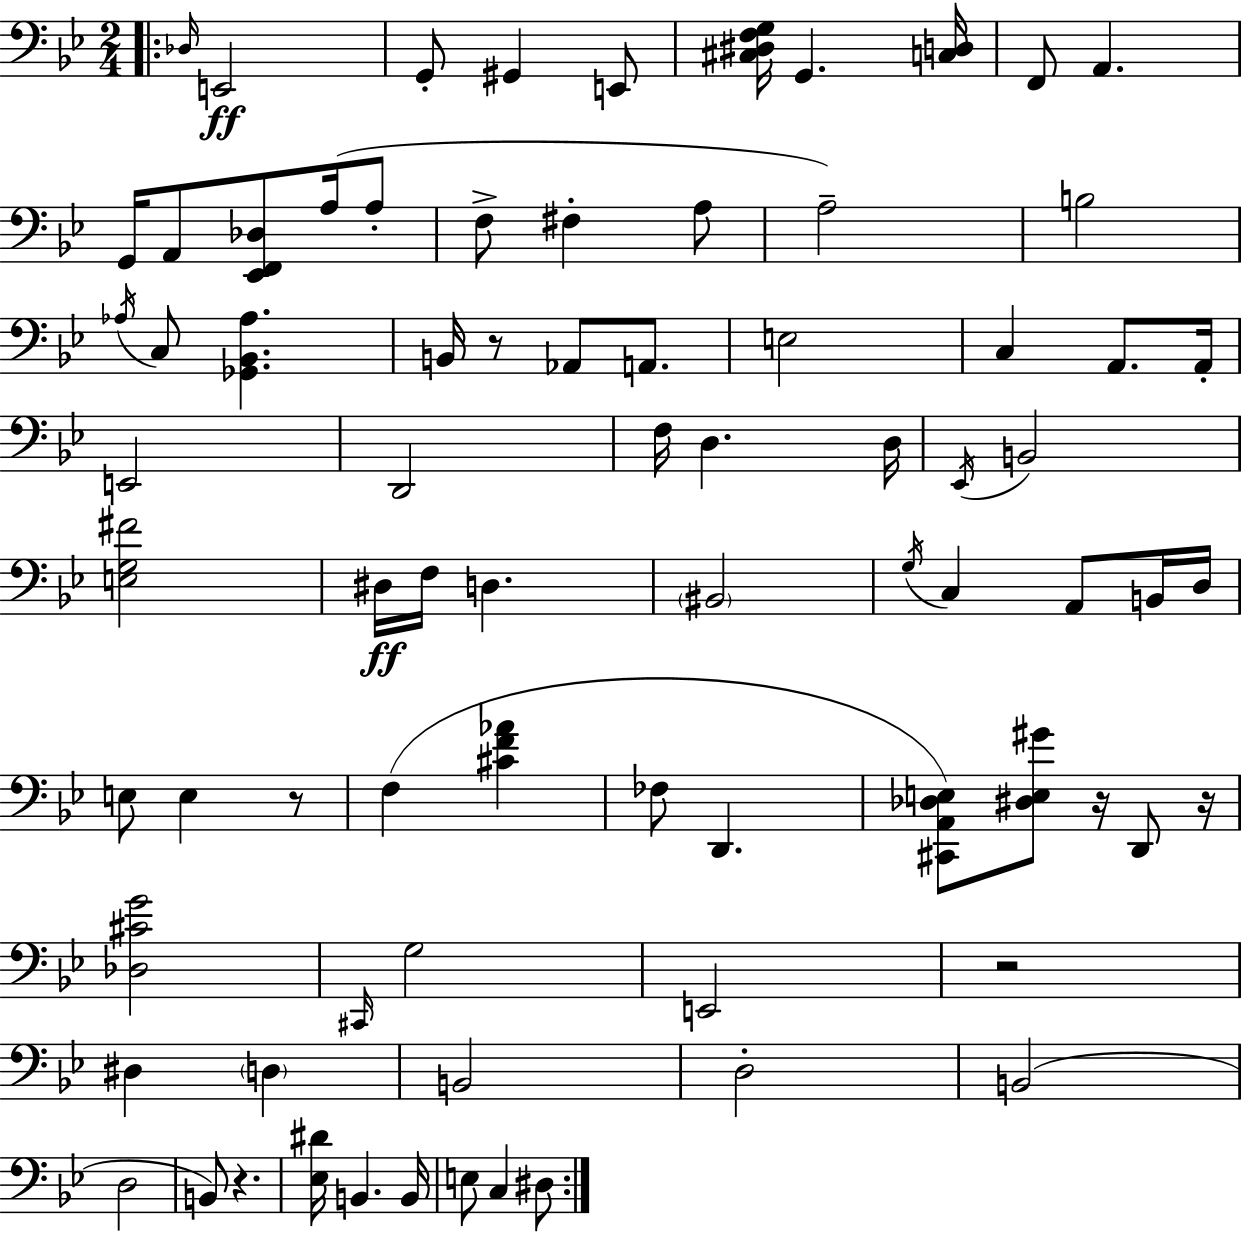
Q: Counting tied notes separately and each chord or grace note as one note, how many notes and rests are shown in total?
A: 79